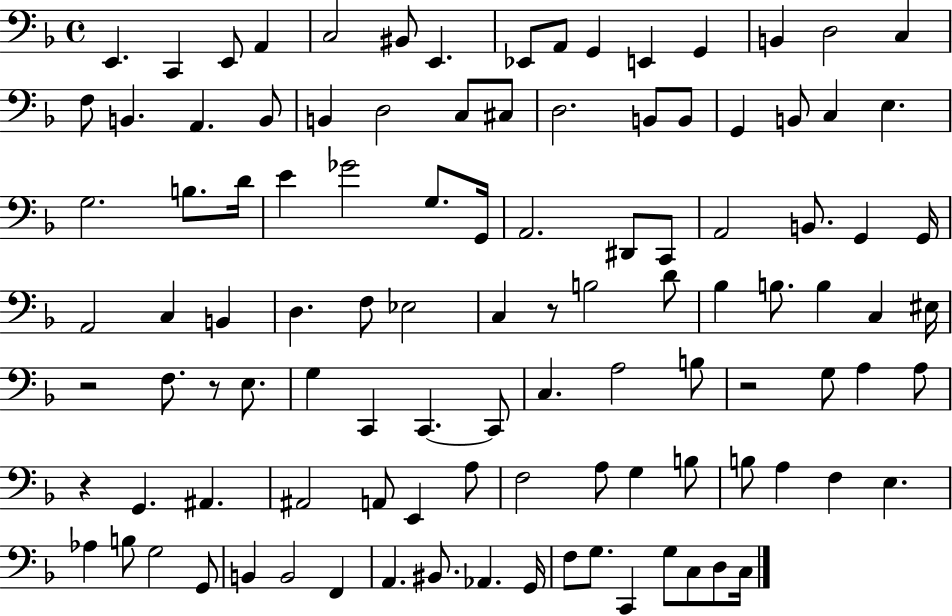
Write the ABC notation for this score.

X:1
T:
M:C
L:1/8
K:F clef=bass
E,,3 C,,2 E,, A,,2 | C,4 ^B,, E,,3 | _E,, A,, G,,2 =E,,2 G,,2 | =B,,2 D,4 C,2 |
F, =B,,3 A,,3 =B,, | =B,,2 D,4 C, ^C, | D,6 =B,, =B,, | G,,2 =B,, C,2 E,3 |
G,6 =B,3/2 D/2 | E2 _G4 =G,3/2 =G,,/2 | A,,6 ^D,, C,, | A,,4 =B,,3/2 G,,2 G,,/2 |
A,,4 C,2 =B,,2 | D,3 F, _E,4 | C,2 z =B,4 D | B,2 =B,3/2 =B,2 C,2 ^E,/2 |
z4 F,3/2 z E,3/2 | G,2 C,,2 C,,3- C,, | C,3 A,4 =B, | z4 G, A,2 A, |
z2 G,,3 ^A,,3 | ^A,,4 =A,, E,,2 =A, | F,4 A, G,2 =B, | =B, A,2 F,2 E,3 |
_A,2 =B, G,4 G,, | =B,,2 =B,,4 F,,2 | A,,3 ^B,,3/2 _A,,3 G,,/2 | F, G,3/2 C,,2 G, C, D, C,/2 |]